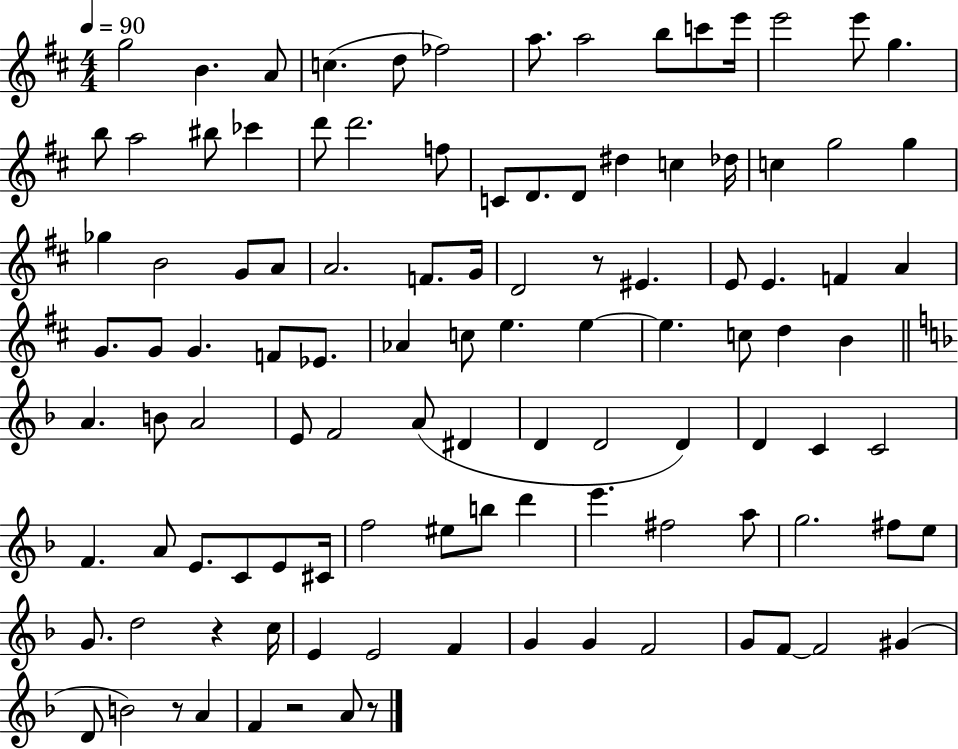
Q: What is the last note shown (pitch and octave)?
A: A4